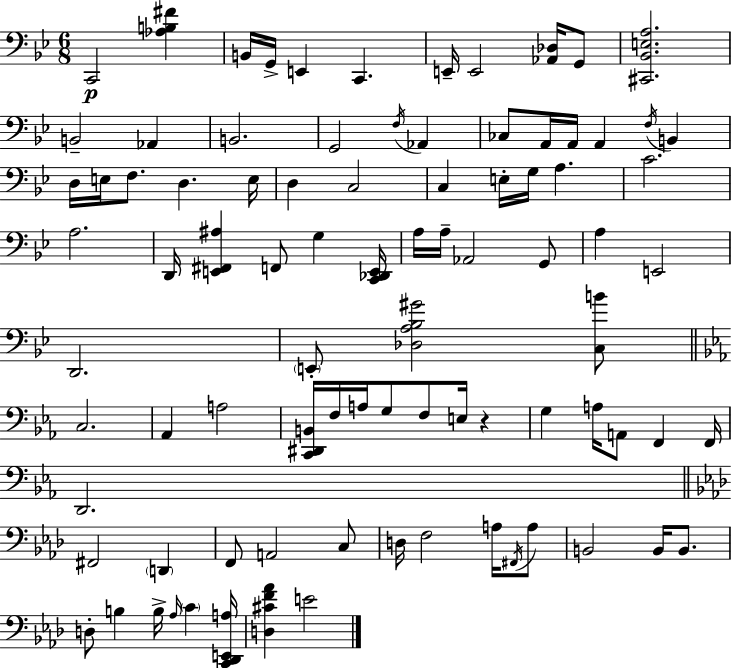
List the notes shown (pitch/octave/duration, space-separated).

C2/h [Ab3,B3,F#4]/q B2/s G2/s E2/q C2/q. E2/s E2/h [Ab2,Db3]/s G2/e [C#2,Bb2,E3,A3]/h. B2/h Ab2/q B2/h. G2/h {F3/s} Ab2/q Cb3/e A2/s A2/s A2/q {F3/s} B2/q D3/s E3/s F3/e. D3/q. E3/s D3/q C3/h C3/q E3/s G3/s A3/q. C4/h. A3/h. D2/s [E2,F#2,A#3]/q F2/e G3/q [C2,Db2,E2]/s A3/s A3/s Ab2/h G2/e A3/q E2/h D2/h. E2/e [Db3,A3,Bb3,G#4]/h [C3,B4]/e C3/h. Ab2/q A3/h [C2,D#2,B2]/s F3/s A3/s G3/e F3/e E3/s R/q G3/q A3/s A2/e F2/q F2/s D2/h. F#2/h D2/q F2/e A2/h C3/e D3/s F3/h A3/s {F#2/s} A3/e B2/h B2/s B2/e. D3/e B3/q B3/s {Ab3/s} C4/q [C2,Db2,E2,A3]/s [D3,C#4,F4,Ab4]/q E4/h